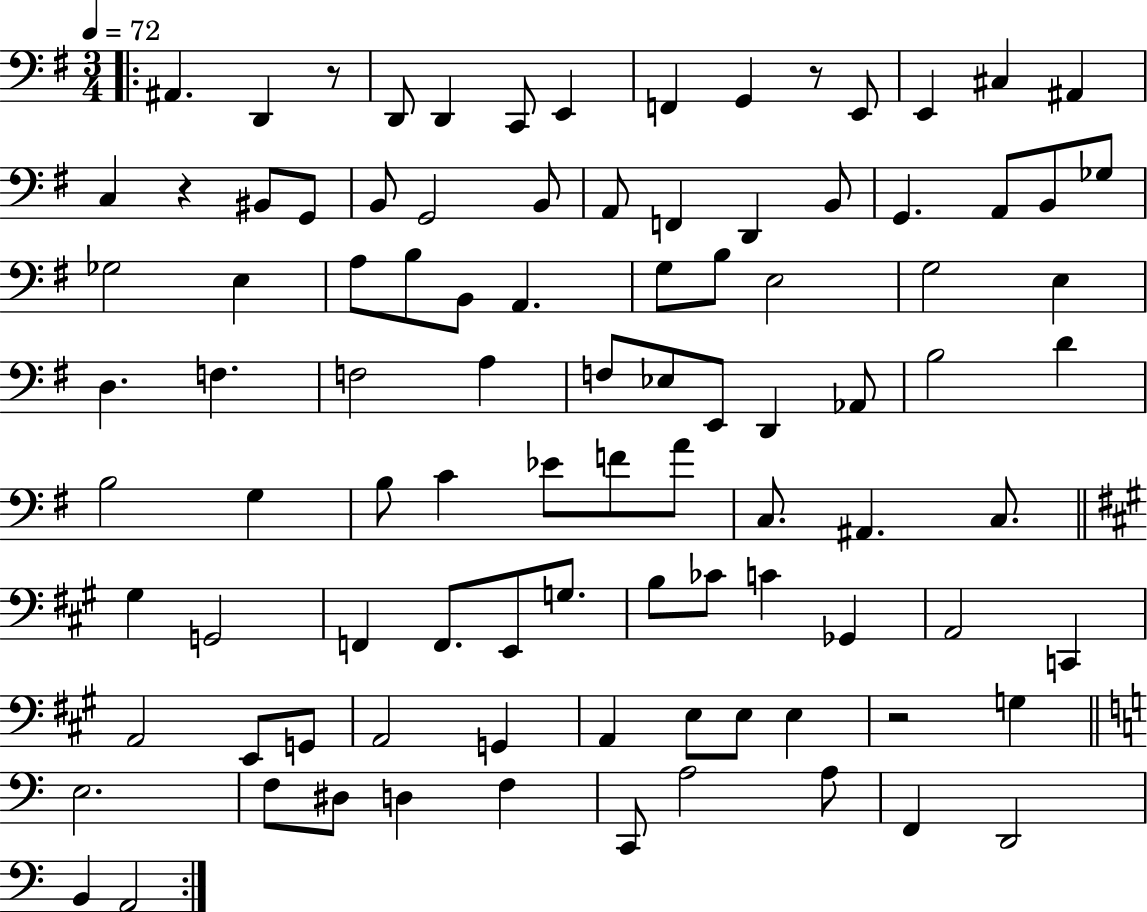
X:1
T:
M:3/4
L:1/8
Q:1/4=72
K:G clef=bass
|: ^A,,3 D,,2 z | D,, D,,2 C,, E,,2 | =F,,2 G,,2 z E,, | E,,2 ^C,2 ^A,,2 |
C,2 z2 ^B,, G,, | B,, G,,4 B,, | A,, =F,,2 D,,2 B,, | G,,3 A,, B,, _G, |
_G,4 E,2 | A, B, B,, A,,3 | G, B, E,4 | G,4 E,2 |
D,3 =F,3 | =F,4 A,2 | =F, _E, =E,, D,,2 _A,, | B,4 D2 |
B,4 G,2 | B, C2 _E =F A | C,3/2 ^A,,3 C,3/2 ||
K:A clef=bass
G,2 =G,,4 | =F,,2 =F,,3/2 E,, =G,3/2 | B, _C =C2 _G,,2 | A,,4 =C,,2 |
A,,4 E,, =G,, | A,,4 =G,,2 | A,,2 E, E, E,2 | z4 =G,2 ||
K:C clef=bass
E,6 | F, ^D, =D,2 F,2 | C,, A,4 A, | F,,2 D,,4 |
B,,2 A,,4 :|